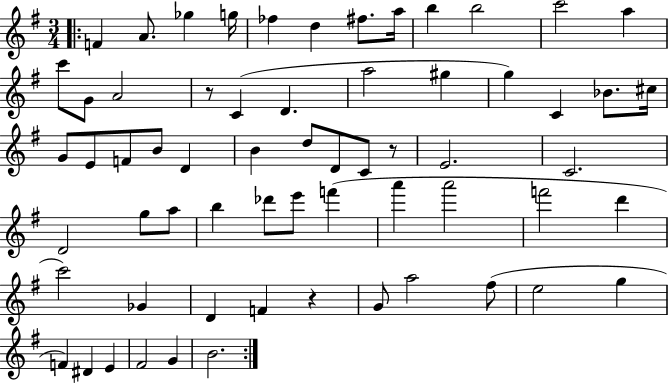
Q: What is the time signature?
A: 3/4